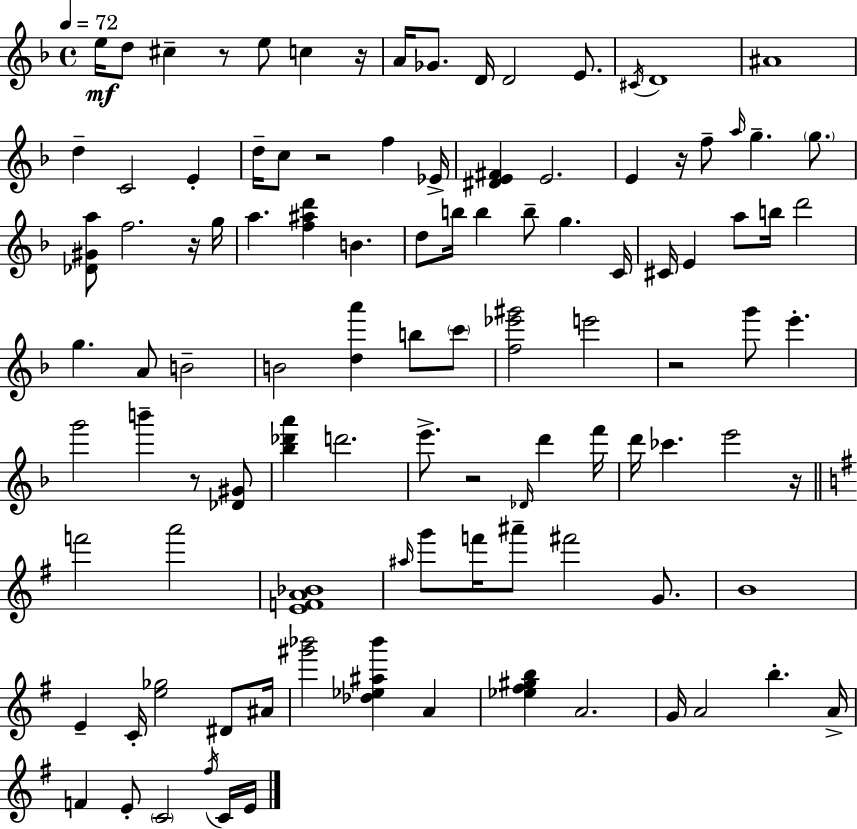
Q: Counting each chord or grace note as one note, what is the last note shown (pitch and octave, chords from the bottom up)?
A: E4